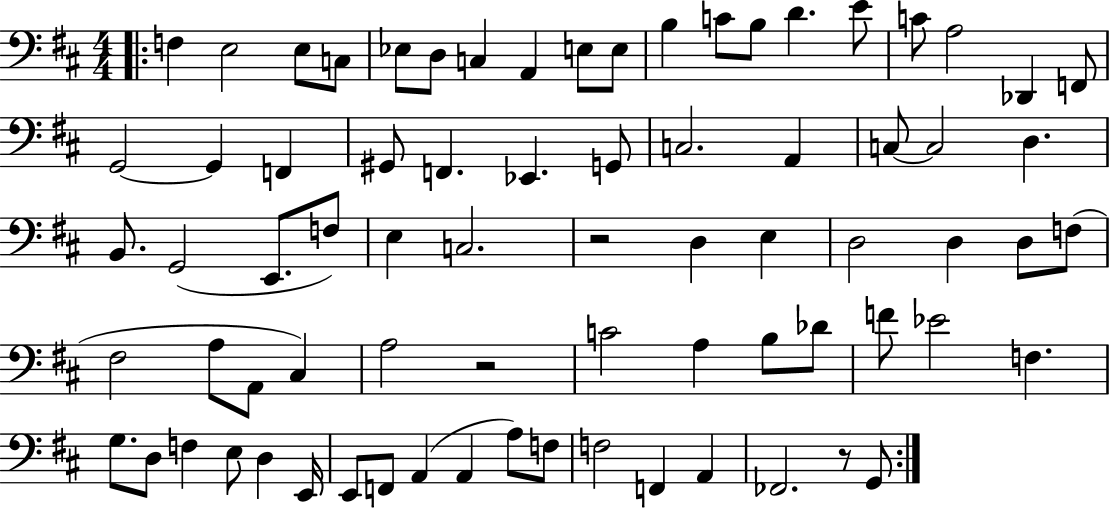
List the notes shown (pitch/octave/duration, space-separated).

F3/q E3/h E3/e C3/e Eb3/e D3/e C3/q A2/q E3/e E3/e B3/q C4/e B3/e D4/q. E4/e C4/e A3/h Db2/q F2/e G2/h G2/q F2/q G#2/e F2/q. Eb2/q. G2/e C3/h. A2/q C3/e C3/h D3/q. B2/e. G2/h E2/e. F3/e E3/q C3/h. R/h D3/q E3/q D3/h D3/q D3/e F3/e F#3/h A3/e A2/e C#3/q A3/h R/h C4/h A3/q B3/e Db4/e F4/e Eb4/h F3/q. G3/e. D3/e F3/q E3/e D3/q E2/s E2/e F2/e A2/q A2/q A3/e F3/e F3/h F2/q A2/q Fb2/h. R/e G2/e